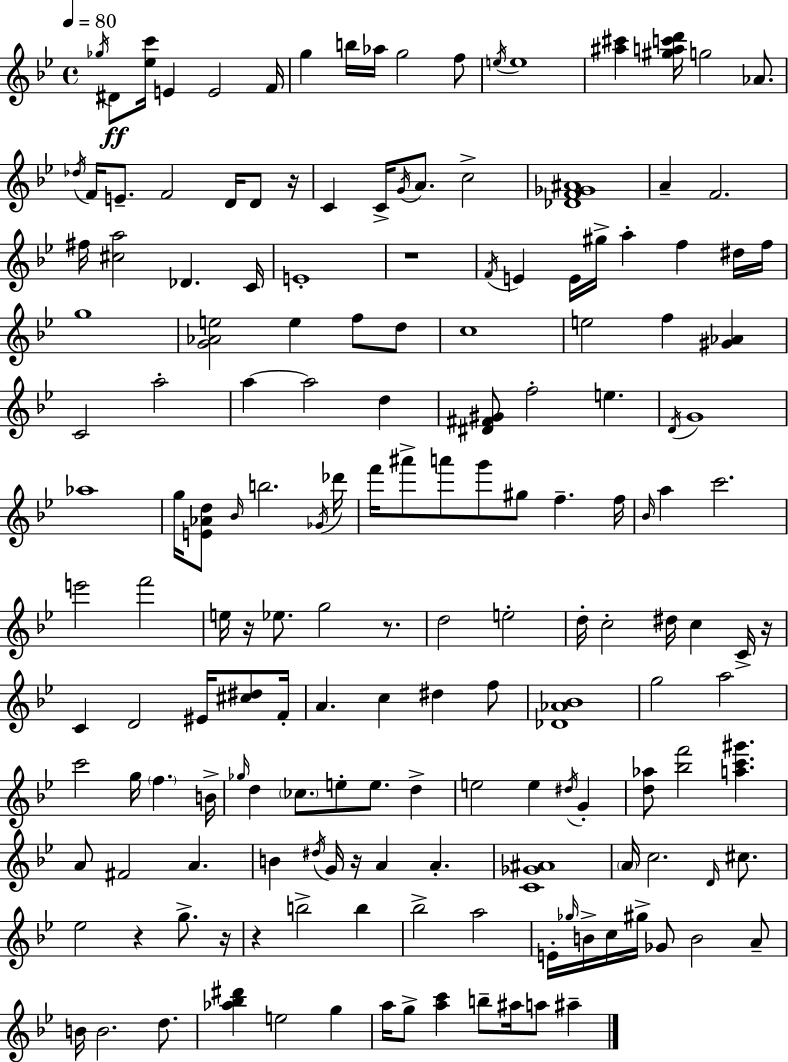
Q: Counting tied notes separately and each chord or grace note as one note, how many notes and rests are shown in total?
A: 170